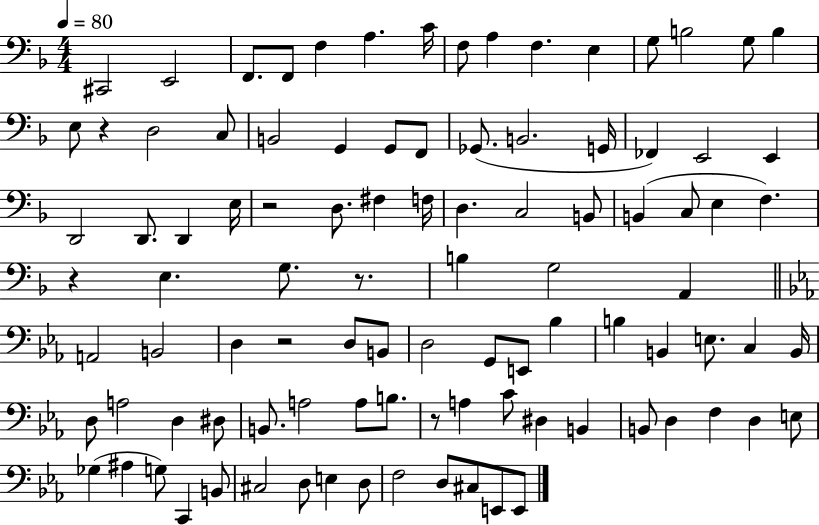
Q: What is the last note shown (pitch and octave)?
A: E2